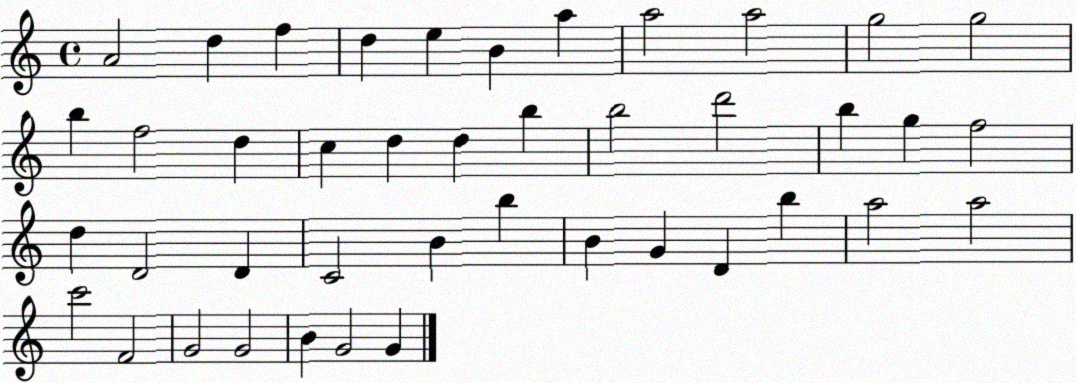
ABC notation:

X:1
T:
M:C
L:1/8
K:C
A4 d2 f2 | d2 e2 B2 a2 | a4 a4 | g4 g4 |
b2 f4 d2 | c2 d2 d2 b2 | b4 d'4 | b2 g2 f4 |
d2 D4 D2 | C4 B2 b2 | B2 G2 D2 b2 | a4 a4 |
c'4 F4 | G4 G4 | B2 G4 G2 |]